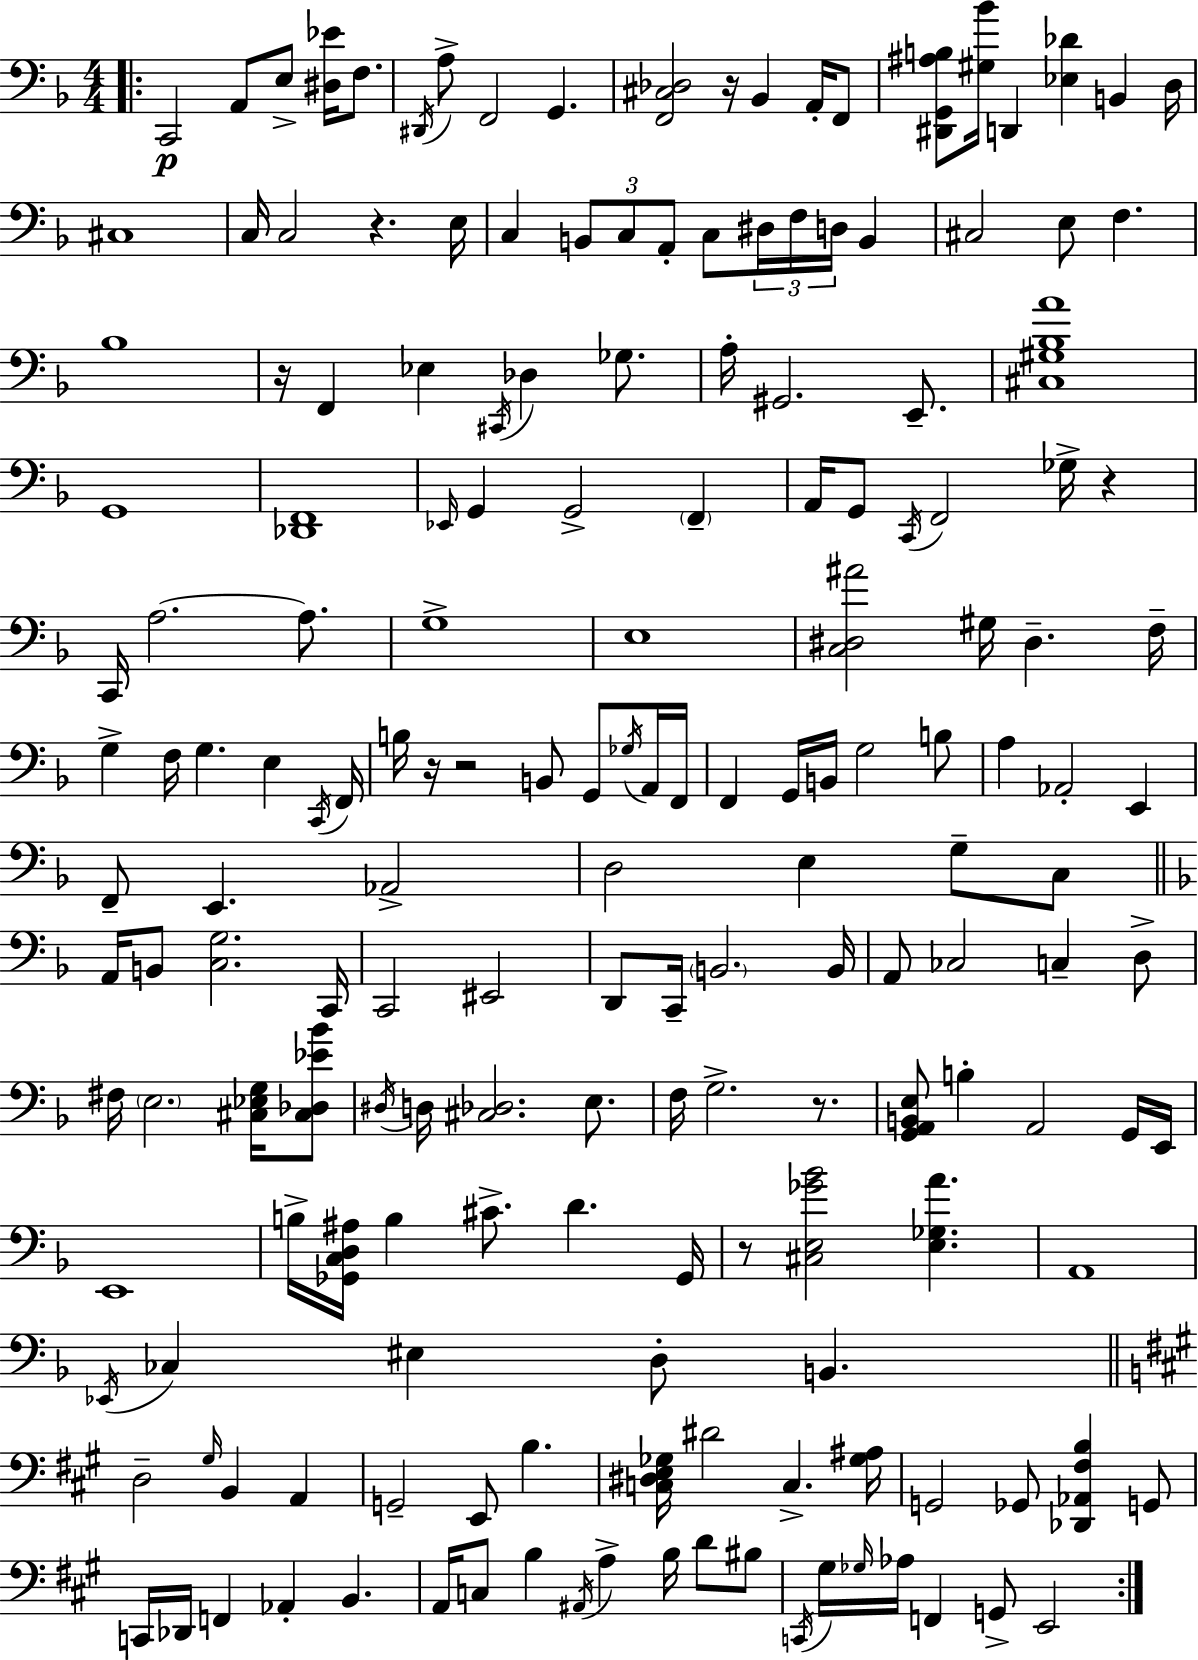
C2/h A2/e E3/e [D#3,Eb4]/s F3/e. {D#2/s} A3/e F2/h G2/q. [F2,C#3,Db3]/h R/s Bb2/q A2/s F2/e [D#2,G2,A#3,B3]/e [G#3,Bb4]/s D2/q [Eb3,Db4]/q B2/q D3/s C#3/w C3/s C3/h R/q. E3/s C3/q 3(B2/e C3/e A2/e) C3/e 3(D#3/s F3/s D3/s) B2/q C#3/h E3/e F3/q. Bb3/w R/s F2/q Eb3/q {C#2/s} Db3/q Gb3/e. A3/s G#2/h. E2/e. [C#3,G#3,Bb3,A4]/w G2/w [Db2,F2]/w {Eb2/s} G2/q G2/h F2/q A2/s G2/e {C2/s} F2/h Gb3/s R/q C2/s A3/h. A3/e. G3/w E3/w [C3,D#3,A#4]/h G#3/s D#3/q. F3/s G3/q F3/s G3/q. E3/q {C2/s} F2/s B3/s R/s R/h B2/e G2/e {Gb3/s} A2/s F2/s F2/q G2/s B2/s G3/h B3/e A3/q Ab2/h E2/q F2/e E2/q. Ab2/h D3/h E3/q G3/e C3/e A2/s B2/e [C3,G3]/h. C2/s C2/h E#2/h D2/e C2/s B2/h. B2/s A2/e Cb3/h C3/q D3/e F#3/s E3/h. [C#3,Eb3,G3]/s [C#3,Db3,Eb4,Bb4]/e {D#3/s} D3/s [C#3,Db3]/h. E3/e. F3/s G3/h. R/e. [G2,A2,B2,E3]/e B3/q A2/h G2/s E2/s E2/w B3/s [Gb2,C3,D3,A#3]/s B3/q C#4/e. D4/q. Gb2/s R/e [C#3,E3,Gb4,Bb4]/h [E3,Gb3,A4]/q. A2/w {Eb2/s} Cb3/q E#3/q D3/e B2/q. D3/h {G#3/s} B2/q A2/q G2/h E2/e B3/q. [C3,D#3,E3,Gb3]/s D#4/h C3/q. [Gb3,A#3]/s G2/h Gb2/e [Db2,Ab2,F#3,B3]/q G2/e C2/s Db2/s F2/q Ab2/q B2/q. A2/s C3/e B3/q {A#2/s} A3/q B3/s D4/e B#3/e {C2/s} G#3/s {Gb3/s} Ab3/s F2/q G2/e E2/h